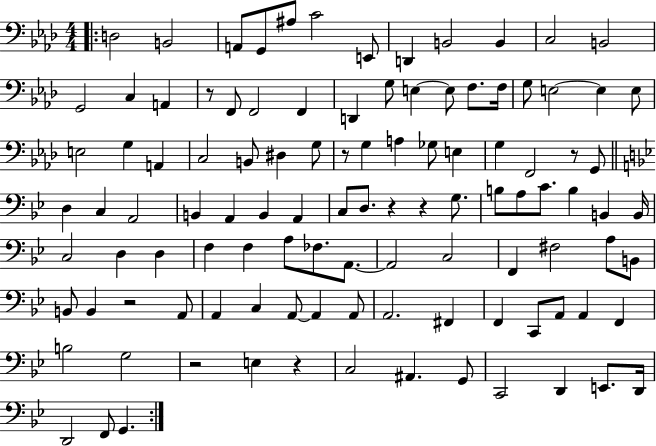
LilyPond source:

{
  \clef bass
  \numericTimeSignature
  \time 4/4
  \key aes \major
  \repeat volta 2 { \bar ".|:" d2 b,2 | a,8 g,8 ais8 c'2 e,8 | d,4 b,2 b,4 | c2 b,2 | \break g,2 c4 a,4 | r8 f,8 f,2 f,4 | d,4 g8 e4~ e8 f8. f16 | g8 e2~ e4 e8 | \break e2 g4 a,4 | c2 b,8 dis4 g8 | r8 g4 a4 ges8 e4 | g4 f,2 r8 g,8 | \break \bar "||" \break \key bes \major d4 c4 a,2 | b,4 a,4 b,4 a,4 | c8 d8. r4 r4 g8. | b8 a8 c'8. b4 b,4 b,16 | \break c2 d4 d4 | f4 f4 a8 fes8. a,8.~ | a,2 c2 | f,4 fis2 a8 b,8 | \break b,8 b,4 r2 a,8 | a,4 c4 a,8~ a,4 a,8 | a,2. fis,4 | f,4 c,8 a,8 a,4 f,4 | \break b2 g2 | r2 e4 r4 | c2 ais,4. g,8 | c,2 d,4 e,8. d,16 | \break d,2 f,8 g,4. | }
}